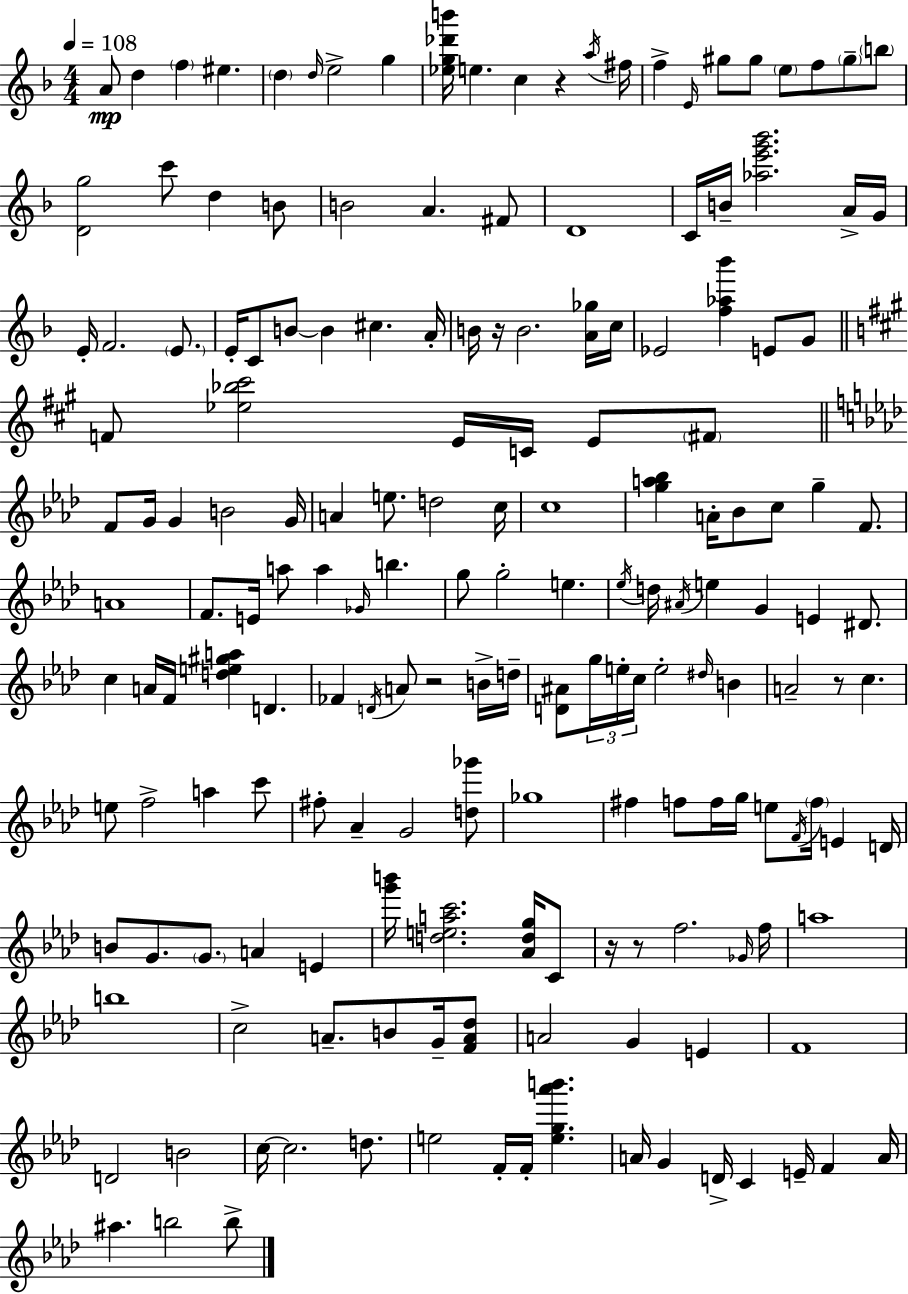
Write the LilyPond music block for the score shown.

{
  \clef treble
  \numericTimeSignature
  \time 4/4
  \key d \minor
  \tempo 4 = 108
  a'8\mp d''4 \parenthesize f''4 eis''4. | \parenthesize d''4 \grace { d''16 } e''2-> g''4 | <ees'' g'' des''' b'''>16 e''4. c''4 r4 \acciaccatura { a''16 } fis''16 | f''4-> \grace { e'16 } gis''8 gis''8 \parenthesize e''8 f''8 \parenthesize gis''8-- \parenthesize b''8 | \break <d' g''>2 c'''8 d''4 b'8 | b'2 a'4. fis'8 | d'1 | c'16 b'16-- <aes'' e''' g''' bes'''>2. a'16-> g'16 | \break e'16-. f'2. \parenthesize e'8. | e'16-. c'8 b'8~ b'4 cis''4. a'16-. | b'16 r16 b'2. <a' ges''>16 c''16 | ees'2 <f'' aes'' bes'''>4 e'8 g'8 | \break \bar "||" \break \key a \major f'8 <ees'' bes'' cis'''>2 e'16 c'16 e'8 \parenthesize fis'8 | \bar "||" \break \key f \minor f'8 g'16 g'4 b'2 g'16 | a'4 e''8. d''2 c''16 | c''1 | <g'' a'' bes''>4 a'16-. bes'8 c''8 g''4-- f'8. | \break a'1 | f'8. e'16 a''8 a''4 \grace { ges'16 } b''4. | g''8 g''2-. e''4. | \acciaccatura { ees''16 } d''16 \acciaccatura { ais'16 } e''4 g'4 e'4 dis'8. | \break c''4 a'16 f'16 <d'' e'' gis'' a''>4 d'4. | fes'4 \acciaccatura { d'16 } a'8 r2 b'16-> d''16-- | <d' ais'>8 \tuplet 3/2 { g''16 e''16-. c''16 } e''2-. \grace { dis''16 } b'4 | a'2-- r8 c''4. | \break e''8 f''2-> a''4 c'''8 | fis''8-. aes'4-- g'2 <d'' ges'''>8 | ges''1 | fis''4 f''8 f''16 g''16 e''8 \acciaccatura { f'16 } \parenthesize f''16 e'4 d'16 | \break b'8 g'8. \parenthesize g'8. a'4 e'4 | <g''' b'''>16 <d'' e'' a'' c'''>2. <aes' d'' g''>16 c'8 | r16 r8 f''2. \grace { ges'16 } f''16 | a''1 | \break b''1 | c''2-> a'8.-- b'8 g'16-- <f' a' des''>8 | a'2 g'4 e'4 | f'1 | \break d'2 b'2 | c''16~ c''2. d''8. | e''2 f'16-. f'16-. <e'' g'' aes''' b'''>4. | a'16 g'4 d'16-> c'4 e'16-- f'4 a'16 | \break ais''4. b''2 b''8-> | \bar "|."
}